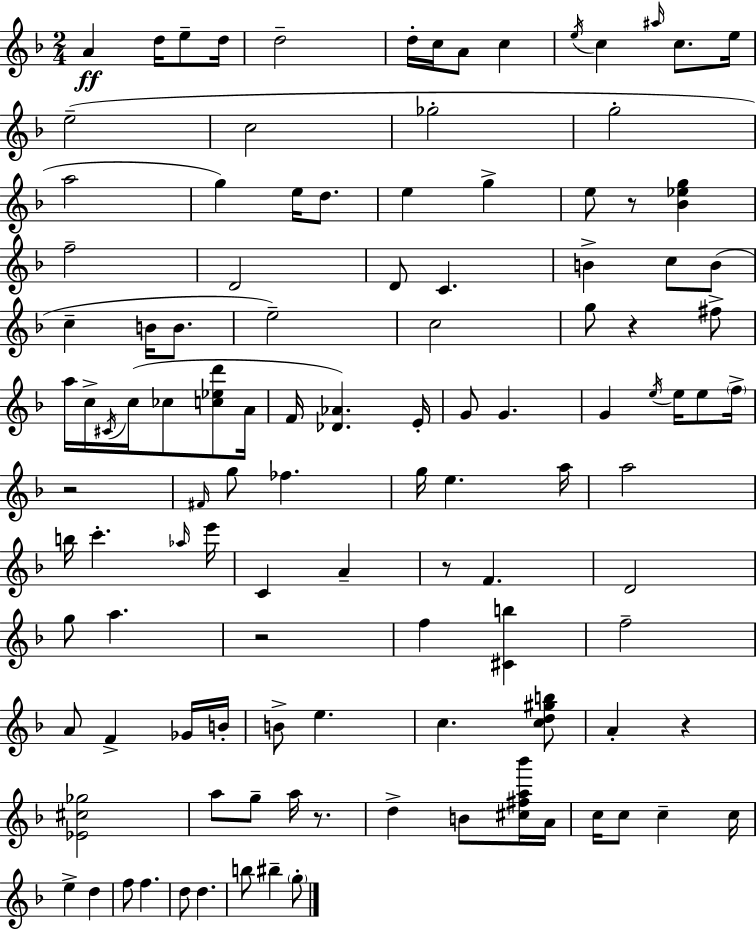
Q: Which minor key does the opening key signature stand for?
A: D minor